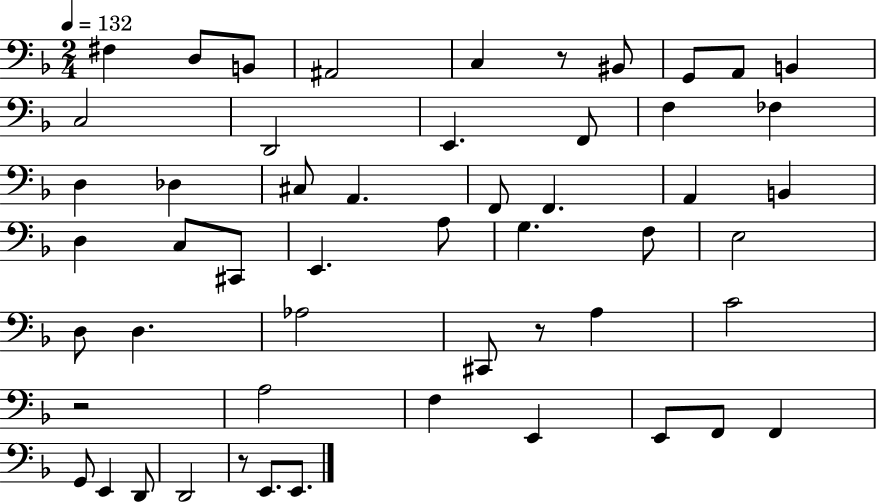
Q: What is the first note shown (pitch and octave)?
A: F#3